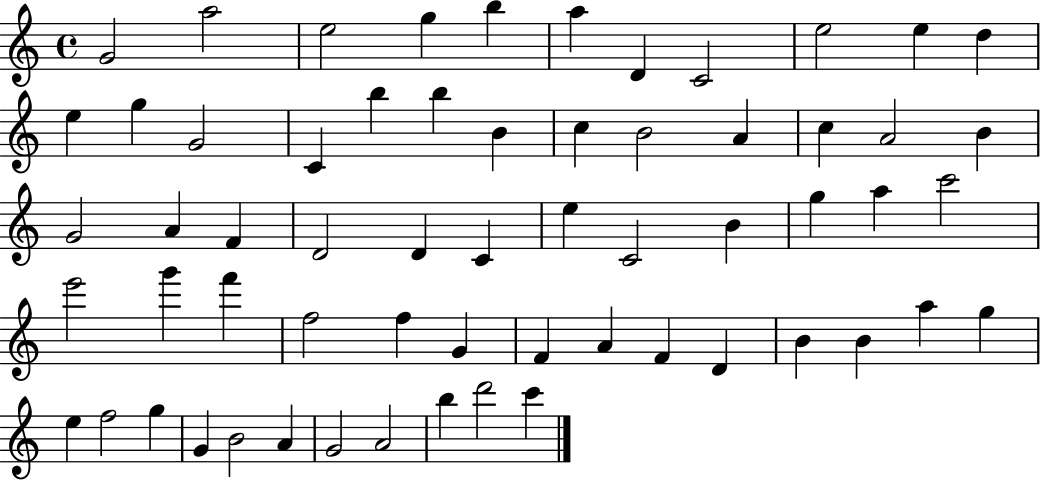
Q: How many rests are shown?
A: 0